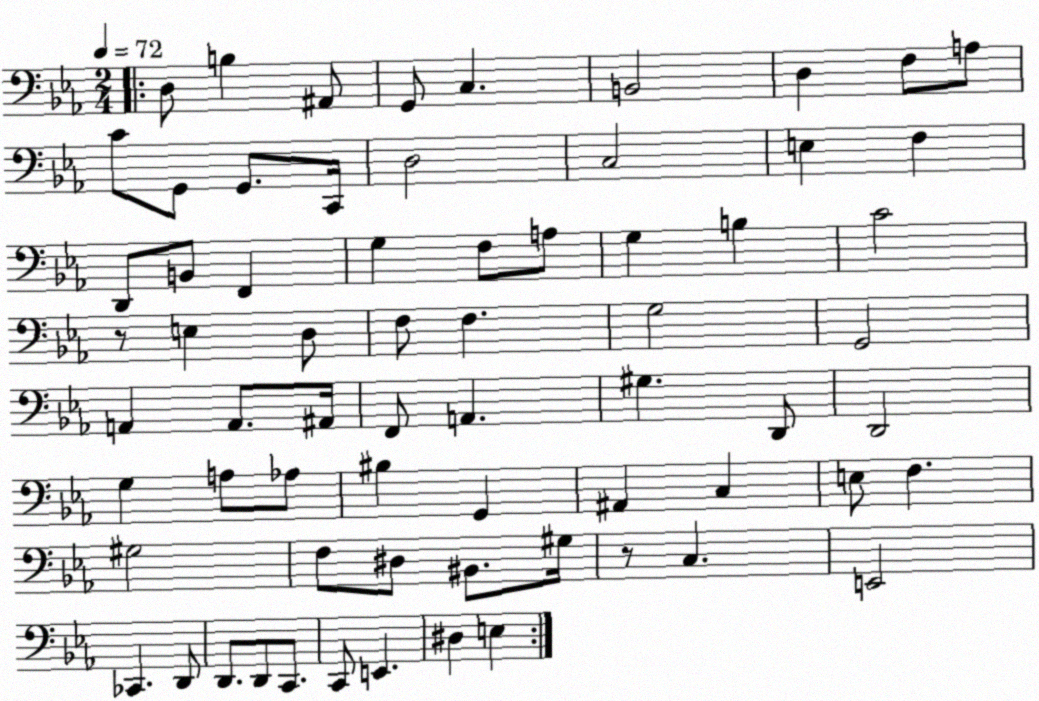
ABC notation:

X:1
T:
M:2/4
L:1/8
Q:1/4=72
K:Eb clef=bass
|: D, =B,2 ^A,, | G,, C,3 | =B,,4 | D,2 F, =A, |
C G,, G,,3/2 C,,/2 | D,4 | C,4 | =E,2 F,2 |
D,, =B,, F,,2 | G,2 F, =A, | G,2 =B,2 | C4 |
z =E,2 D, | F, F,3 | G,4 | G,,4 |
=A,,2 =A,,3/2 ^A,,/2 | F,, =A,,3 | ^G,3 D,, | D,,4 |
G,2 =A, _A, | ^B,2 G,,2 | ^A,,2 C,2 | =E, F,3 |
^G,4 | F, ^D, ^B,,3/2 ^G,/2 | z C,3 | =E,,4 |
_C,,3 D,, | D,,3/2 D,, C,,3/2 | C,, =E,,3 | ^D,2 =E,2 :|